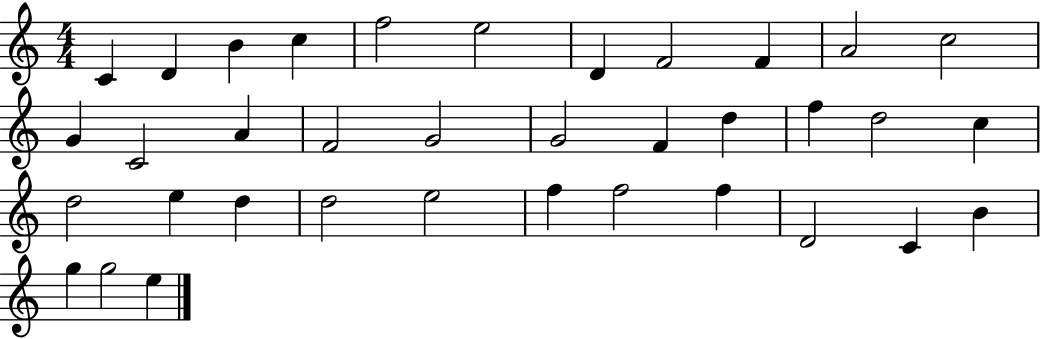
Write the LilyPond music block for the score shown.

{
  \clef treble
  \numericTimeSignature
  \time 4/4
  \key c \major
  c'4 d'4 b'4 c''4 | f''2 e''2 | d'4 f'2 f'4 | a'2 c''2 | \break g'4 c'2 a'4 | f'2 g'2 | g'2 f'4 d''4 | f''4 d''2 c''4 | \break d''2 e''4 d''4 | d''2 e''2 | f''4 f''2 f''4 | d'2 c'4 b'4 | \break g''4 g''2 e''4 | \bar "|."
}